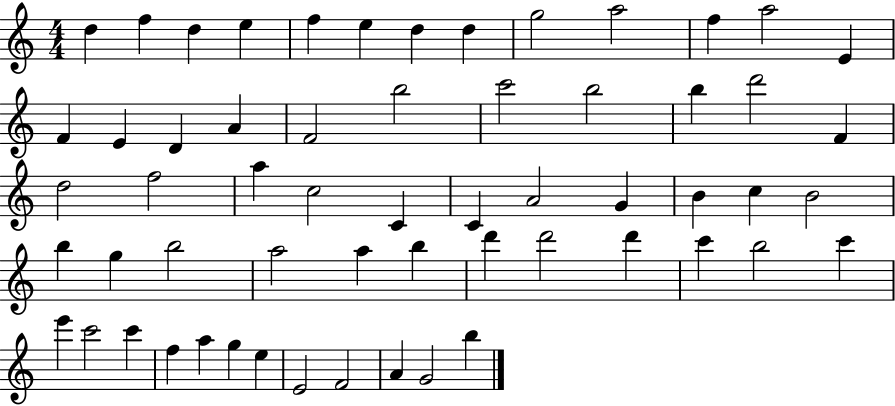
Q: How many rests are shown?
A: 0